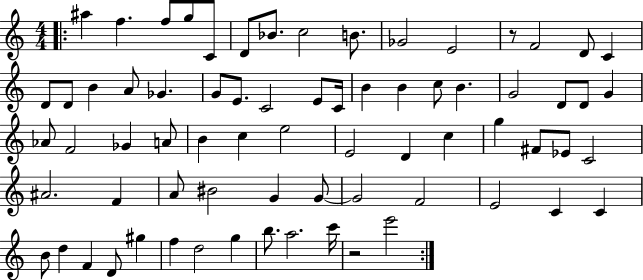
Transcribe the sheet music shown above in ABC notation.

X:1
T:
M:4/4
L:1/8
K:C
|: ^a2 f3 f g C | D _B3/2 c4 =B3/2 | _G4 E4 | z F4 D C2 |
D D B2 A _G3 | G E3/2 C4 E C/2 | B2 B2 c B3 | G4 D D G2 |
_A F4 _G2 =A | B2 c2 e4 | E4 D2 c2 | g2 ^F _E C4 |
^A6 F2 | A ^B4 G2 G- | G4 F4 | E4 C2 C2 |
B d2 F2 D ^g2 | f2 d4 g2 | b3/2 a6 c'/2 | z4 e'4 :|